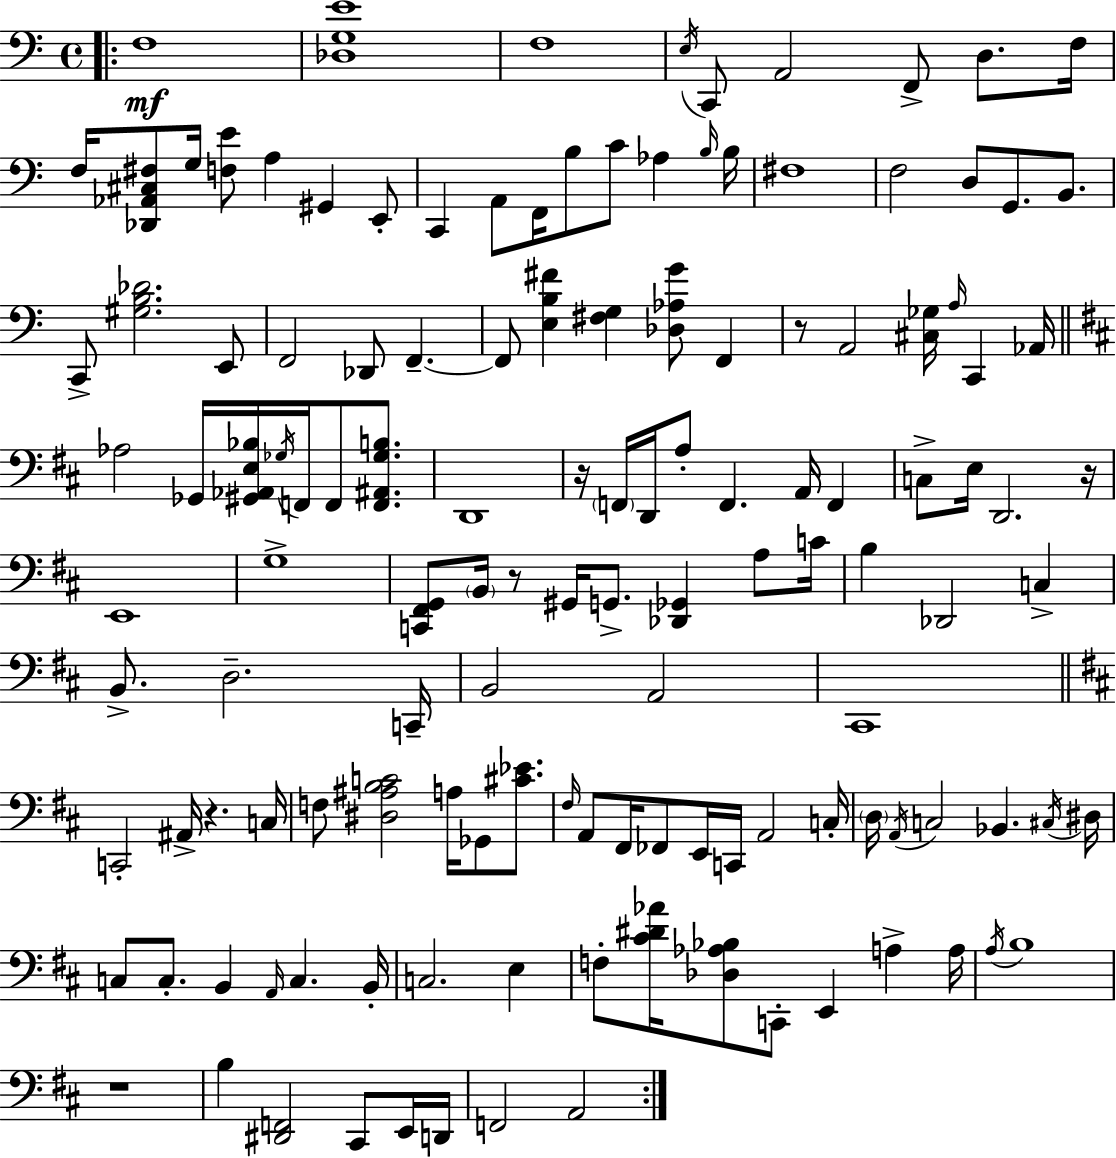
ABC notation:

X:1
T:
M:C
L:1/8
K:Am clef=bass
|: !mf!F,8 | [_D,G,E]8 | F,8 | {/E,/2} C,, A,,4 !accent!F,, D,3/2 F,/2 |
F,/2 [_D,,_A,,^C,^F,] G,/2 [=F,E] =A,2 ^G,,2 .E,, | C,,2 A,, F,,/2 B, C _A,2 {B,/2} B,/2 | ^F,8 | F,4 D, G,,3/2 B,,3/2 |
!accent!C,, [^G,B,_D]6 E,, | F,,4 _D,, !tenuto!F,,3- | F,, [E,B,^F]2 [^F,G,]2 [_D,_A,G] =F,,2 | z A,,4 [^C,_G,]/2 {A,/2} =C,,2 _A,,/2 ||
K:Bm clef=bass
_A,4 _G,,/2 [^G,,_A,,E,_B,]/2 {/_G,/2} =F,,/2 =F,, [=F,,^A,,_G,=B,]3/2 | D,,8 | z/2 =F,,/2 D,,/2 .A, =F,,3 A,,/2 =F,,2 | !accent!=C, E,/2 D,,6 z/2 |
E,,8 | !accent!G,8 | [=C,,F,,G,,] B,,/2 z ^G,,/2 !accent!=G,,3/2 [_D,,_G,,]2 A, =C/2 | B,2 _D,,4 !accent!=C,2 |
!accent!B,,3/2 !tenuto!D,6 !tenuto!=C,,/2 | B,,4 A,,4 | C,,8 ||
K:Bm clef=bass
.=C,,4 !accent!^A,,/2 z3 =C,/2 | =F, [^D,^A,B,=C]4 =A,/2 _G,, [^C_E]3/2 | {F,/2} A,, F,,/2 _F,, E,,/2 =C,,/2 A,,4 .=C,/2 | D,/2 {/A,,/2} =C,4 _B,,3 {/^C,/2} ^D,/2 |
=C, .=C,3/2 B,,2 {A,,/2} =C,3 .B,,/2 | =C,6 E,2 | .=F, [C^D_A]/2 [_D,_A,_B,] .=C,, E,,2 !accent!=A,2 =A,/2 | {/A,/2} B,8 |
z8 | B,2 [^D,,=F,,]4 C,, E,,/2 =D,,/2 | =F,,4 A,,4 :|